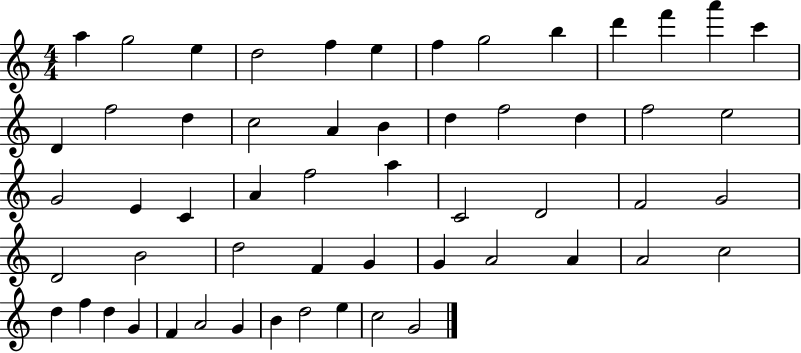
A5/q G5/h E5/q D5/h F5/q E5/q F5/q G5/h B5/q D6/q F6/q A6/q C6/q D4/q F5/h D5/q C5/h A4/q B4/q D5/q F5/h D5/q F5/h E5/h G4/h E4/q C4/q A4/q F5/h A5/q C4/h D4/h F4/h G4/h D4/h B4/h D5/h F4/q G4/q G4/q A4/h A4/q A4/h C5/h D5/q F5/q D5/q G4/q F4/q A4/h G4/q B4/q D5/h E5/q C5/h G4/h